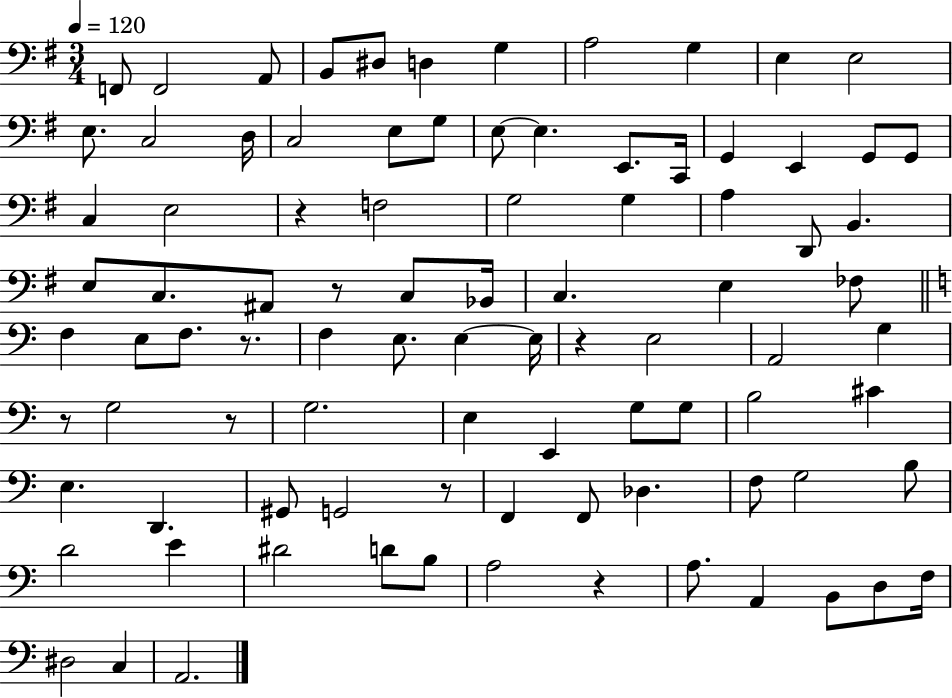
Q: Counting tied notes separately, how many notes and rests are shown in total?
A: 91